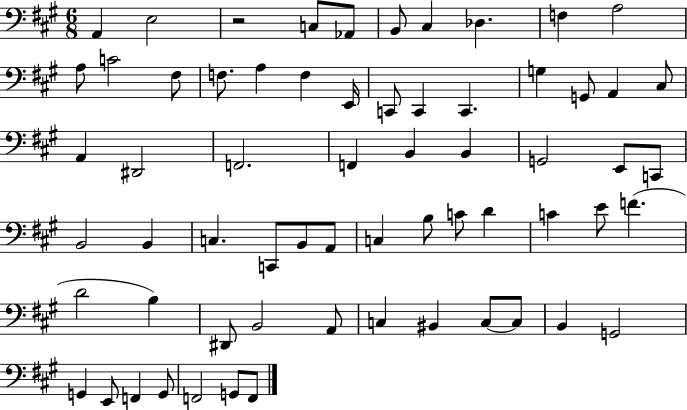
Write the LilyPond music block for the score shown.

{
  \clef bass
  \numericTimeSignature
  \time 6/8
  \key a \major
  a,4 e2 | r2 c8 aes,8 | b,8 cis4 des4. | f4 a2 | \break a8 c'2 fis8 | f8. a4 f4 e,16 | c,8 c,4 c,4. | g4 g,8 a,4 cis8 | \break a,4 dis,2 | f,2. | f,4 b,4 b,4 | g,2 e,8 c,8 | \break b,2 b,4 | c4. c,8 b,8 a,8 | c4 b8 c'8 d'4 | c'4 e'8 f'4.( | \break d'2 b4) | dis,8 b,2 a,8 | c4 bis,4 c8~ c8 | b,4 g,2 | \break g,4 e,8 f,4 g,8 | f,2 g,8 f,8 | \bar "|."
}